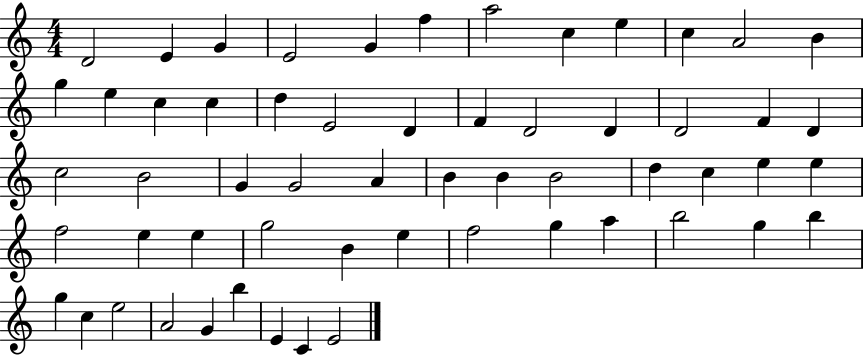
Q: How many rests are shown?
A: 0